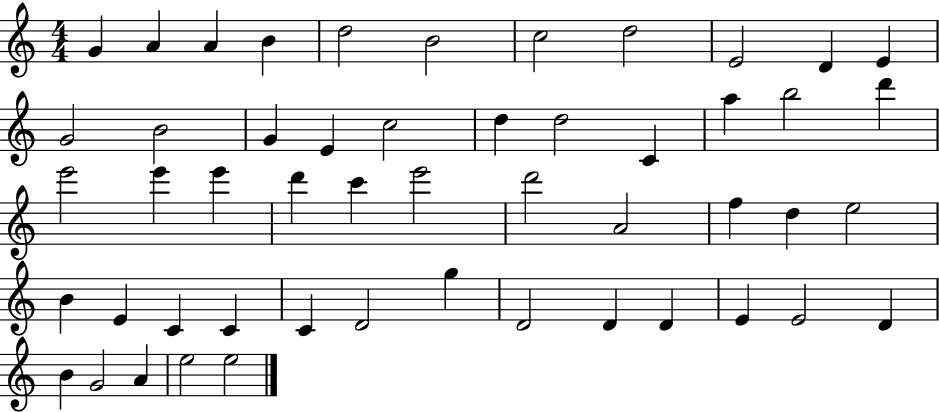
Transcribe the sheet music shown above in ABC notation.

X:1
T:
M:4/4
L:1/8
K:C
G2 A2 A2 B2 | d4 B4 | c4 d4 | E4 D2 E2 |
G4 B4 | G2 E2 c4 | d2 d4 C2 | a2 b4 d'2 |
e'4 e'2 e'2 | d'2 c'2 e'4 | d'4 A4 | f2 d2 e4 |
B2 E2 C2 C2 | C2 D4 g2 | D4 D2 D2 | E2 E4 D2 |
B2 G4 A2 | e4 e4 |]